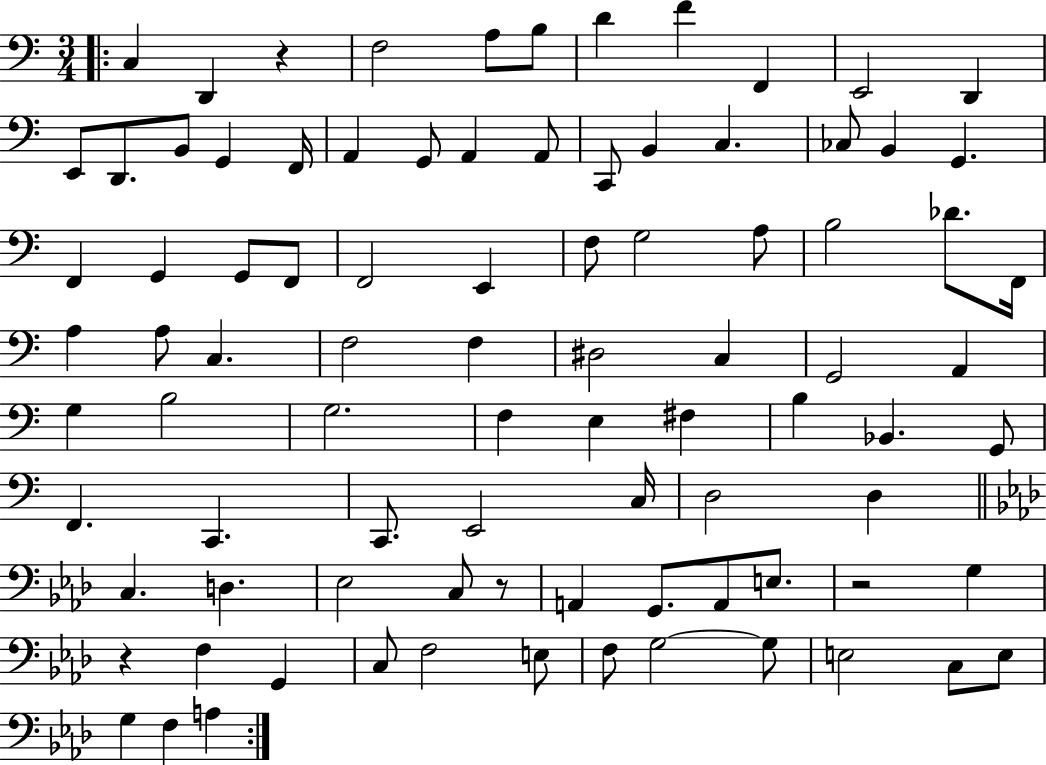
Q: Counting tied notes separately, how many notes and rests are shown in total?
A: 89